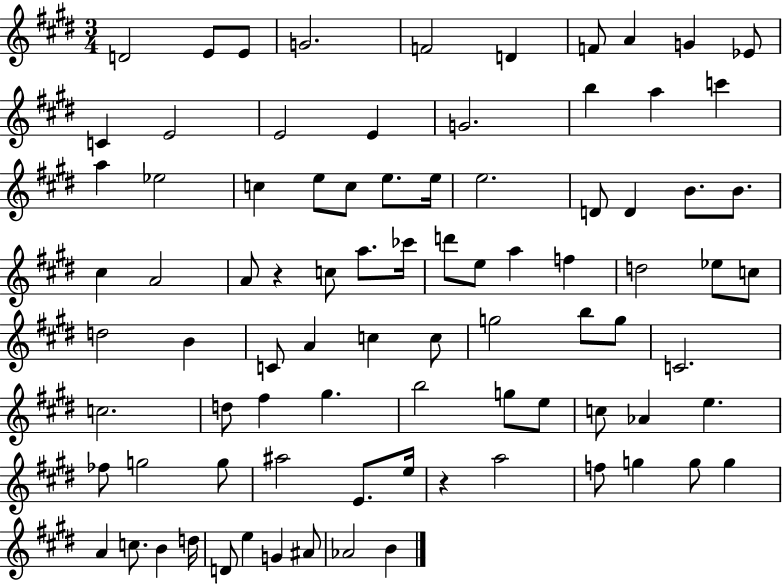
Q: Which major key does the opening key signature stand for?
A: E major